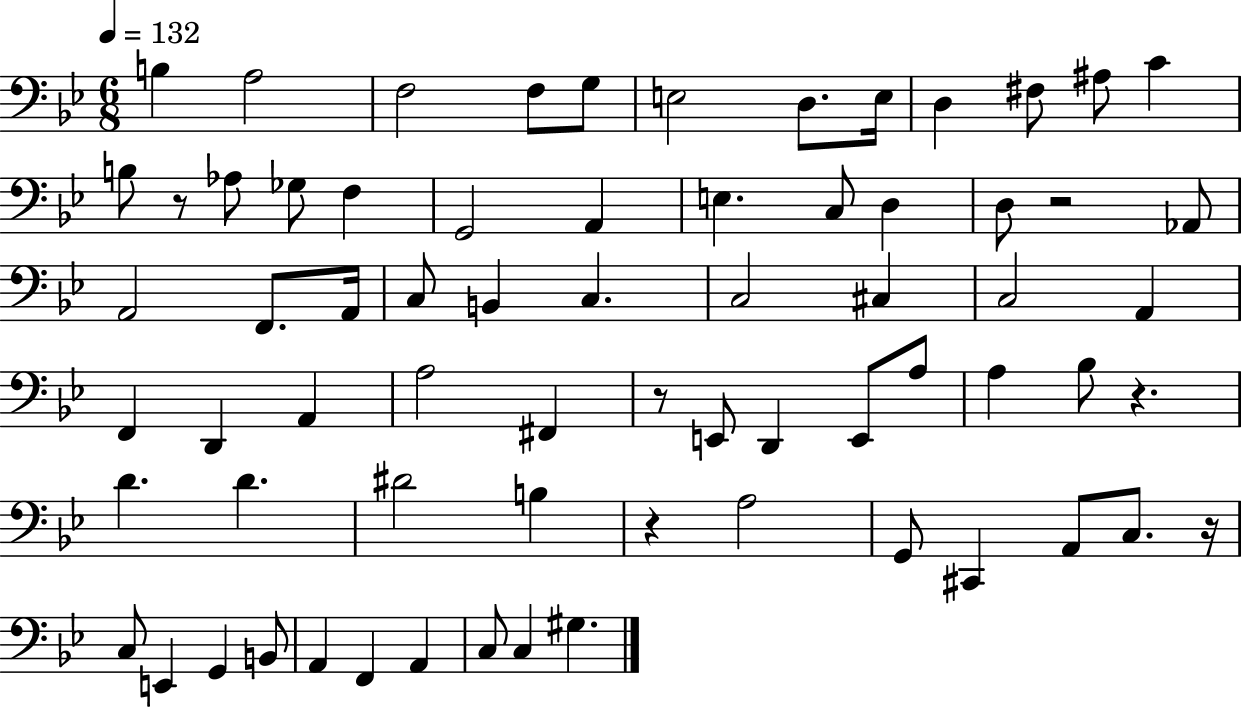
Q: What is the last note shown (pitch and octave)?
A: G#3